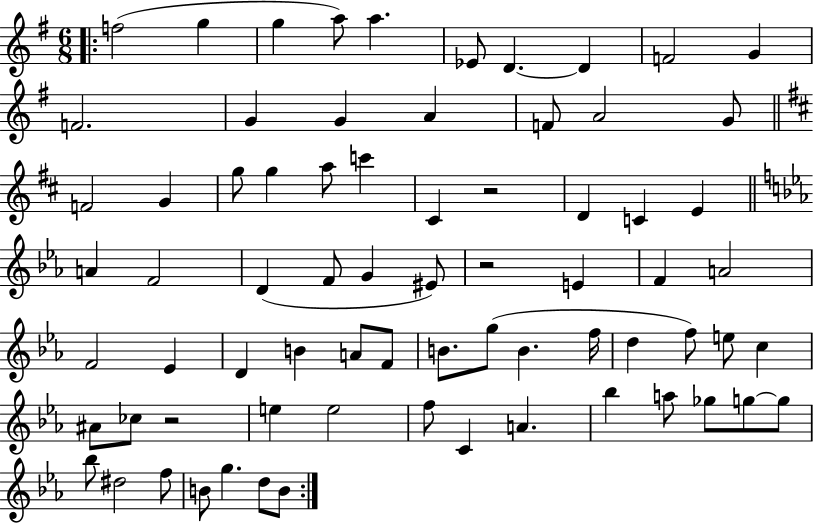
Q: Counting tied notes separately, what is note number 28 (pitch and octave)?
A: A4